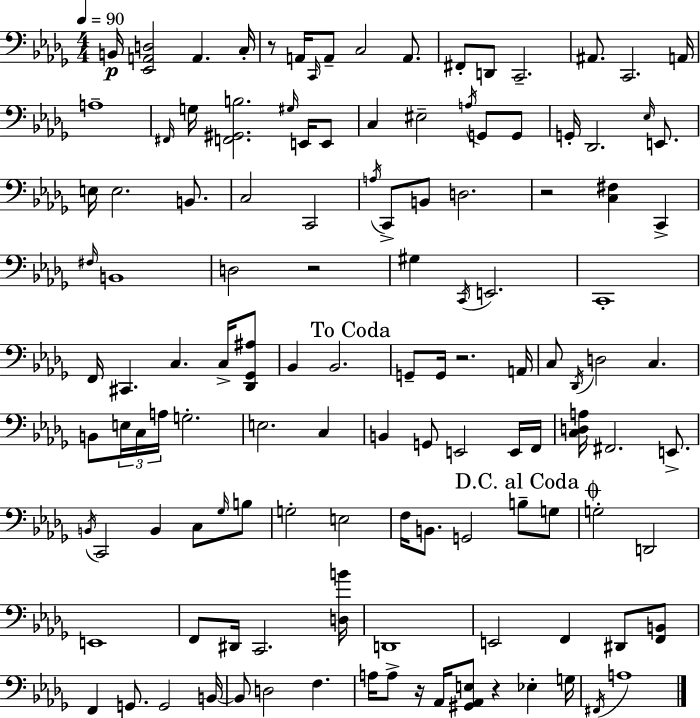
{
  \clef bass
  \numericTimeSignature
  \time 4/4
  \key bes \minor
  \tempo 4 = 90
  b,16\p <ees, a, d>2 a,4. c16-. | r8 a,16 \grace { c,16 } a,8-- c2 a,8. | fis,8-. d,8 c,2.-- | ais,8. c,2. a,16 | \break a1-- | \grace { fis,16 } g16 <f, gis, b>2. \grace { gis16 } e,16 e,8 | c4 eis2-- \acciaccatura { a16 } g,8 g,8 | g,16-. des,2. \grace { ees16 } e,8. | \break e16 e2. b,8. | c2 c,2 | \acciaccatura { a16 } c,8-> b,8 d2. | r2 <c fis>4 c,4-> | \break \grace { fis16 } b,1 | d2 r2 | gis4 \acciaccatura { c,16 } e,2. | c,1-. | \break f,16 cis,4. c4. c16-> <des, ges, ais>8 | bes,4 bes,2. | \once \override Score.RehearsalMark.break-visibility = #begin-of-line-invisible \once \override Score.RehearsalMark.self-alignment-X = #RIGHT \mark "To Coda" g,8-- g,16 r2. a,16 | c8 \acciaccatura { des,16 } d2 c4. | \break b,8 \tuplet 3/2 { e16 c16 a16 } g2.-. | e2. c4 | b,4 g,8 e,2 e,16 f,16 | <c d a>16 fis,2. e,8.-> | \break \acciaccatura { b,16 } c,2 b,4 c8 \grace { ges16 } b8 | g2-. e2 | f16 b,8. g,2 b8-- g8 | \once \override Score.RehearsalMark.break-visibility = #begin-of-line-invisible \once \override Score.RehearsalMark.self-alignment-X = #RIGHT \mark "D.C. al Coda" <>^\markup { \musicglyph "scripts.coda" } g2-. d,2 | \break e,1 | f,8 dis,16 c,2. <d b'>16 | d,1 | e,2 f,4 dis,8 <f, b,>8 | \break f,4 g,8. g,2 b,16~ | b,8 d2 f4. | a16 a8-> r16 aes,16 <gis, aes, e>8 r4 ees4-. g16 | \acciaccatura { fis,16 } a1 | \break \bar "|."
}